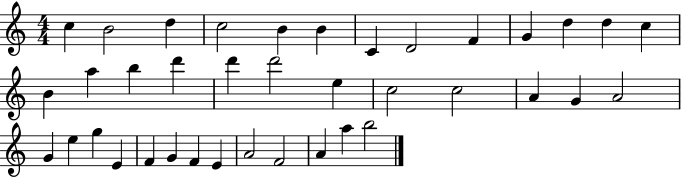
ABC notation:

X:1
T:
M:4/4
L:1/8
K:C
c2 B4 d2 | c4 B2 B2 | C2 D4 F2 | G2 d2 d2 c2 |
B2 a2 b2 d'2 | d'2 d'4 e2 | c4 c4 | A2 G2 A4 |
G2 e2 g2 E2 | F2 G2 F2 E2 | A4 F4 | A2 a2 b4 |]